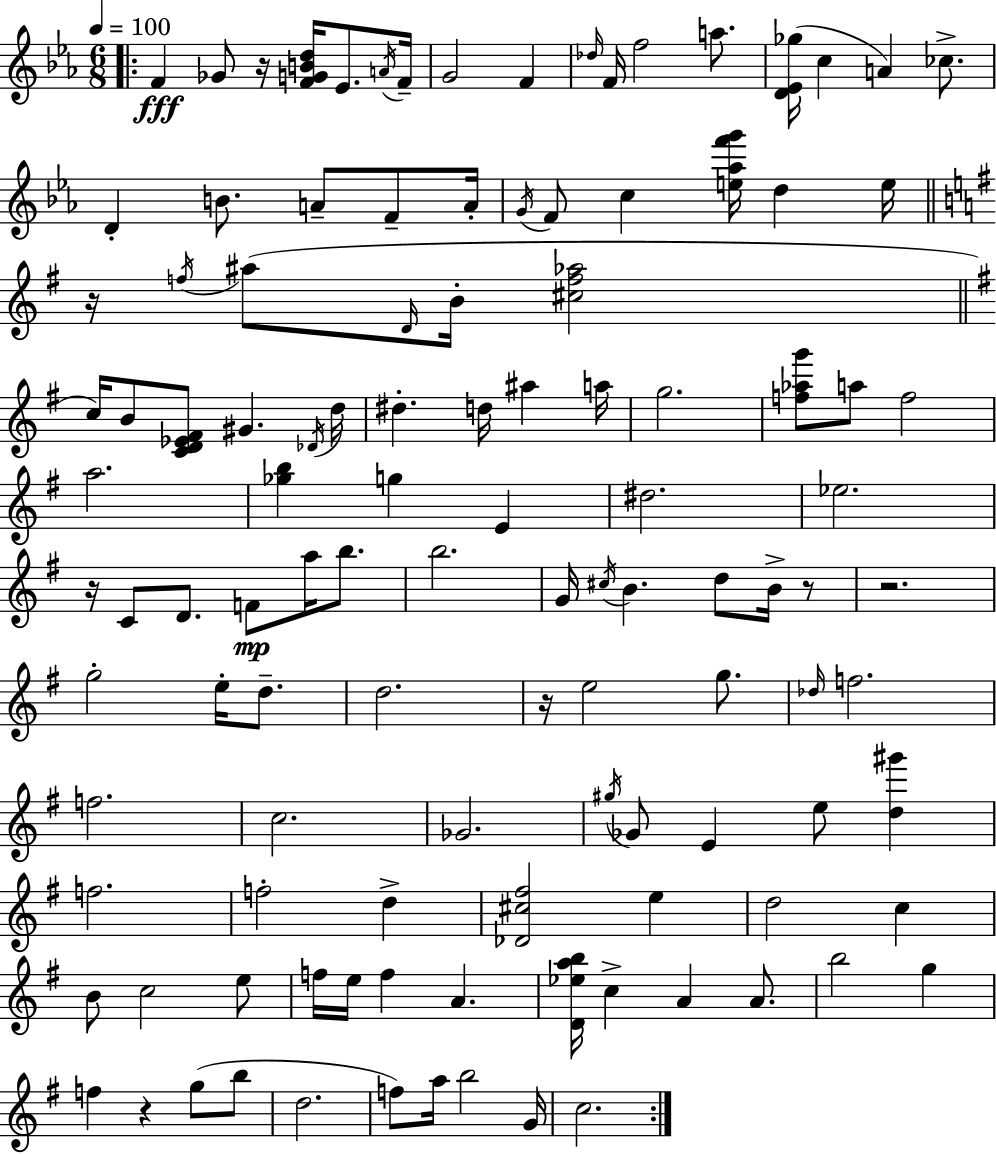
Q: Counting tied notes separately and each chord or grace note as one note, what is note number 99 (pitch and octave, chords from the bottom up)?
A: G5